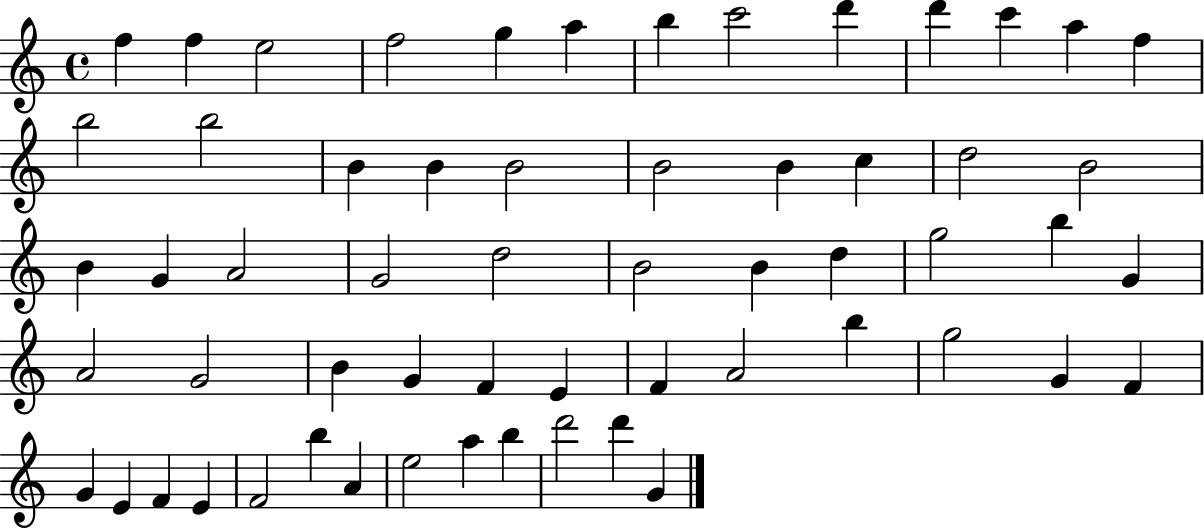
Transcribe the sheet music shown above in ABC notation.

X:1
T:
M:C
L:1/8
K:C
f2 f2 e4 | f4 g2 a2 | b2 c'4 d'2 | d'2 c'2 a2 f2 |
b4 b4 | B2 B2 B4 | B4 B2 c2 | d4 B4 |
B2 G2 A4 | G4 d4 | B4 B2 d2 | g4 b2 G2 |
A4 G4 | B2 G2 F2 E2 | F2 A4 b2 | g4 G2 F2 |
G2 E2 F2 E2 | F4 b2 A2 | e4 a2 b2 | d'4 d'2 G2 |]